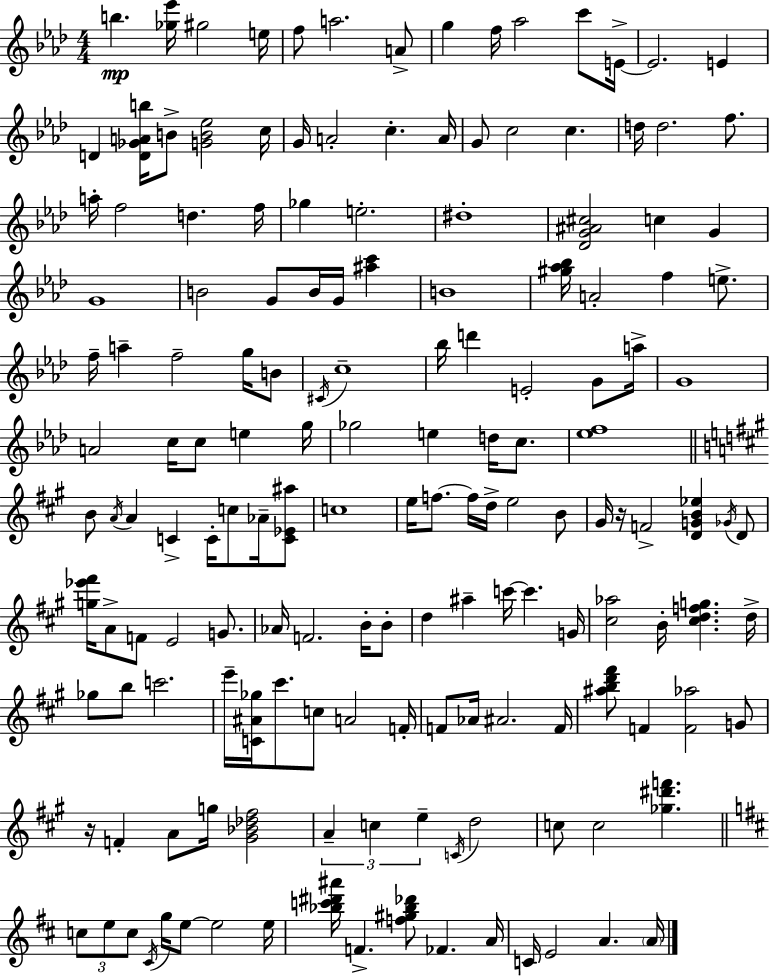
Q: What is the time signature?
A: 4/4